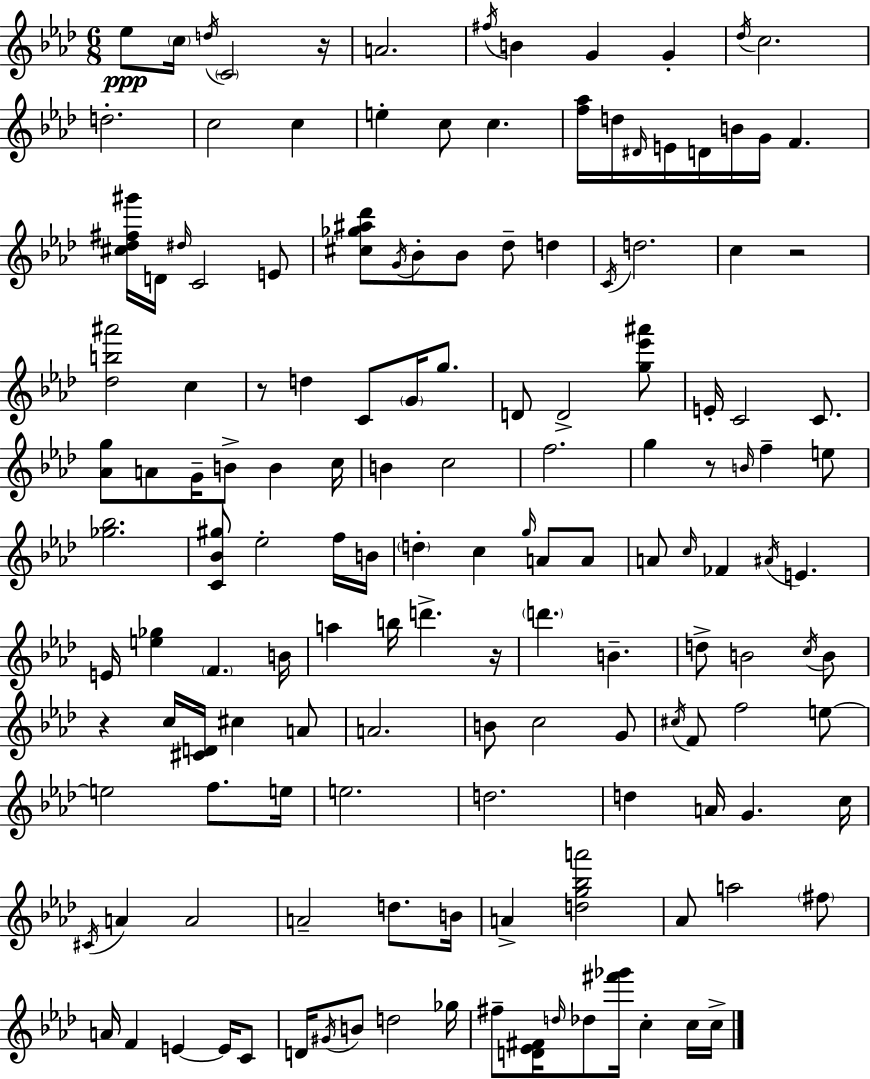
{
  \clef treble
  \numericTimeSignature
  \time 6/8
  \key f \minor
  ees''8\ppp \parenthesize c''16 \acciaccatura { d''16 } \parenthesize c'2 r16 | a'2. | \acciaccatura { fis''16 } b'4 g'4 g'4-. | \acciaccatura { des''16 } c''2. | \break d''2.-. | c''2 c''4 | e''4-. c''8 c''4. | <f'' aes''>16 d''16 \grace { dis'16 } e'16 d'16 b'16 g'16 f'4. | \break <cis'' des'' fis'' gis'''>16 d'16 \grace { dis''16 } c'2 e'8 | <cis'' ges'' ais'' des'''>8 \acciaccatura { g'16 } bes'8-. bes'8 des''8-- d''4 | \acciaccatura { c'16 } d''2. | c''4 r2 | \break <des'' b'' ais'''>2 c''4 | r8 d''4 c'8 \parenthesize g'16 g''8. | d'8 d'2-> <g'' ees''' ais'''>8 | e'16-. c'2 c'8. | \break <aes' g''>8 a'8 g'16-- b'8-> b'4 c''16 | b'4 c''2 | f''2. | g''4 r8 \grace { b'16 } f''4-- e''8 | \break <ges'' bes''>2. | <c' bes' gis''>8 ees''2-. f''16 b'16 | \parenthesize d''4-. c''4 \grace { g''16 } a'8 a'8 | a'8 \grace { c''16 } fes'4 \acciaccatura { ais'16 } e'4. | \break e'16 <e'' ges''>4 \parenthesize f'4. b'16 | a''4 b''16 d'''4.-> r16 | \parenthesize d'''4. b'4.-- | d''8-> b'2 \acciaccatura { c''16 } b'8 | \break r4 c''16 <cis' d'>16 cis''4 a'8 | a'2. | b'8 c''2 g'8 | \acciaccatura { cis''16 } f'8 f''2 e''8~ | \break e''2 f''8. e''16 | e''2. | d''2. | d''4 a'16 g'4. c''16 | \break \acciaccatura { cis'16 } a'4 a'2 | a'2-- d''8. b'16 | a'4-> <d'' g'' bes'' a'''>2 | aes'8 a''2 \parenthesize fis''8 | \break a'16 f'4 e'4~ e'16 c'8 | d'16 \acciaccatura { gis'16 } b'8 d''2 ges''16 | fis''8-- <d' ees' fis'>16 \grace { d''16 } des''8 <fis''' ges'''>16 c''4-. c''16 c''16-> | \bar "|."
}